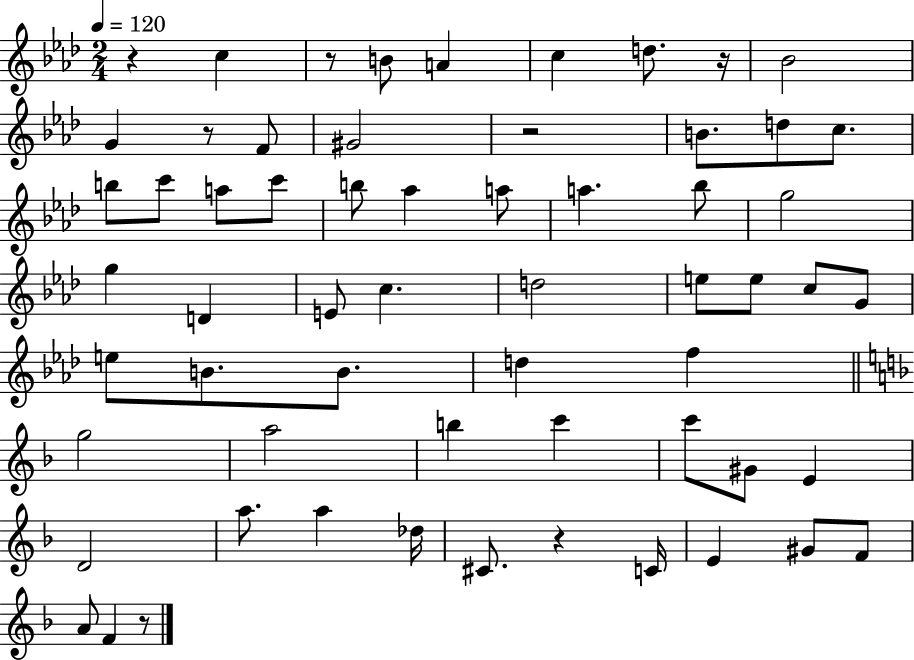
R/q C5/q R/e B4/e A4/q C5/q D5/e. R/s Bb4/h G4/q R/e F4/e G#4/h R/h B4/e. D5/e C5/e. B5/e C6/e A5/e C6/e B5/e Ab5/q A5/e A5/q. Bb5/e G5/h G5/q D4/q E4/e C5/q. D5/h E5/e E5/e C5/e G4/e E5/e B4/e. B4/e. D5/q F5/q G5/h A5/h B5/q C6/q C6/e G#4/e E4/q D4/h A5/e. A5/q Db5/s C#4/e. R/q C4/s E4/q G#4/e F4/e A4/e F4/q R/e